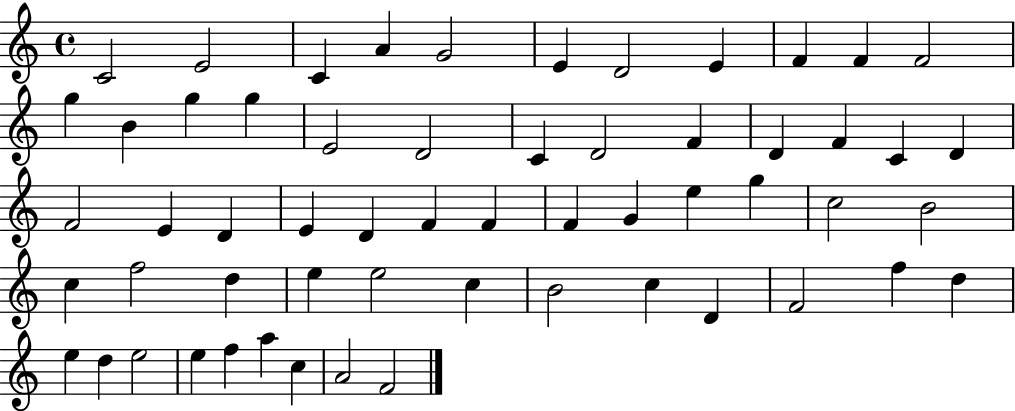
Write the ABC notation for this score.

X:1
T:
M:C
L:1/8
K:C
C4 E4 | C2 A2 G4 | E2 D4 E2 | F2 F2 F4 |
g2 B2 g2 g2 | E4 D4 | C2 D4 F2 | D2 F2 C2 D2 |
F4 E2 D2 | E2 D2 F2 F2 | F2 G2 e2 g2 | c4 B4 |
c2 f4 d2 | e2 e4 c2 | B4 c2 D2 | F4 f2 d2 |
e2 d2 e4 | e2 f2 a2 c2 | A4 F4 |]